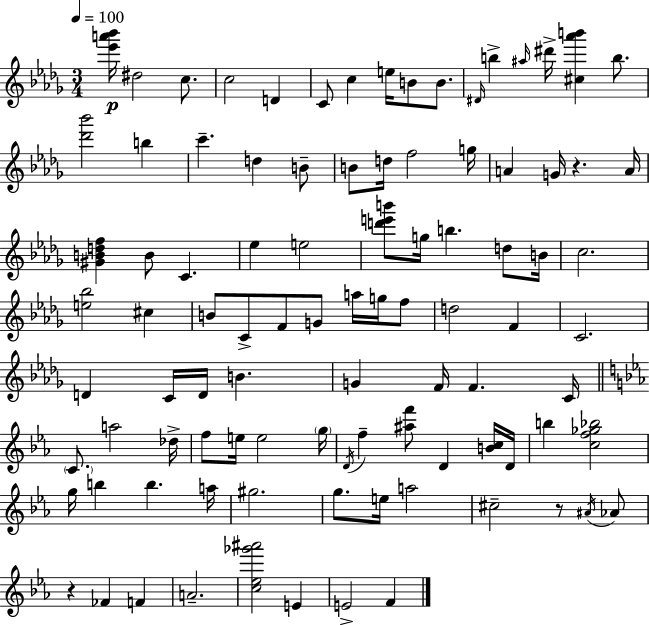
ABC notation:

X:1
T:
M:3/4
L:1/8
Q:1/4=100
K:Bbm
!p![e'=a'b']/2 ^d4 c3/2 | c4 =D2 | C c2 =e/2 =B =B3/2 | {^D/2} !accent!=b2 {^a/2} !accent!^d'/2 [^c_a'=b']2 =b3/2 |
[d'b']4 =b2 | !tenuto!c'3 =d2 !tenuto!=B | =B =d/2 f4 =g/2 | =A2 =G/2 z3 =A/2 |
[^G=B=df]2 =B C3 | e2 =e4 | [=d'=e'=b'] =g/2 =b3 =d =B/2 | c6 |
[=eb]4 ^c2 | =B !accent!C F =G =a/2 =g/2 f | =d4 F2 | C6 |
=D2 C/2 =D/2 =B3 | =G2 F/2 F3 C/2 ||
K:Cm
C3/2 =a4 !accent!_d/2 | f =e/2 =e4 g/2 | {/D/2} !tenuto!f2 [^af'] D2 [=Bc]/2 D/2 | =b2 [cf_g_b]4 |
g/2 =b2 =b3 =a/2 | ^g6 | g3/2 =e/2 =a4 | !tenuto!^c4 z {/^A/2} _A |
z2 _F2 =F2 | !tenuto!=A6 | [ce_g'^a']4 =E2 | !accent!=E4 F2 |]